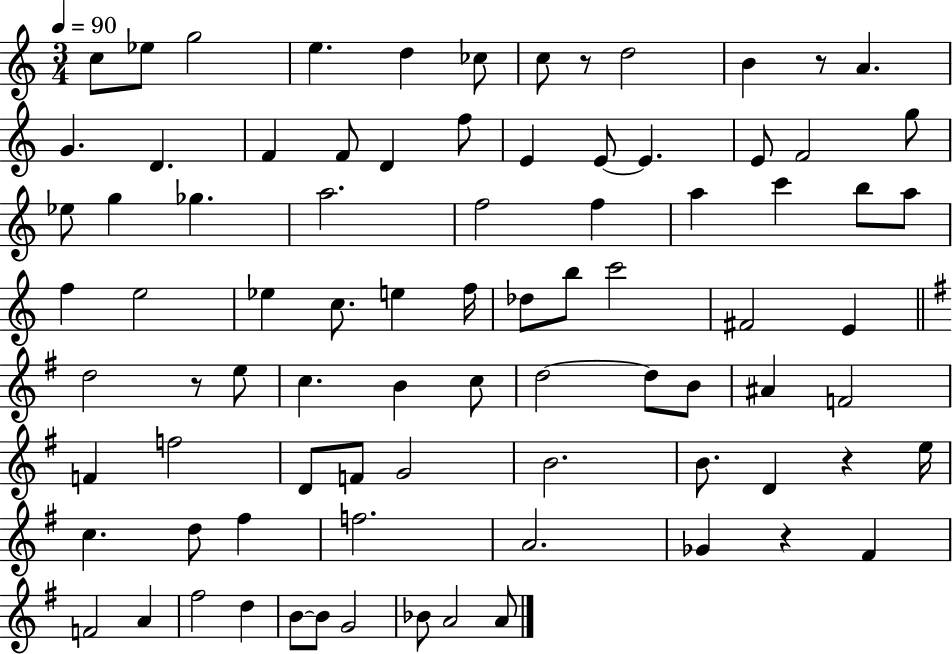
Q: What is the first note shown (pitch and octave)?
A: C5